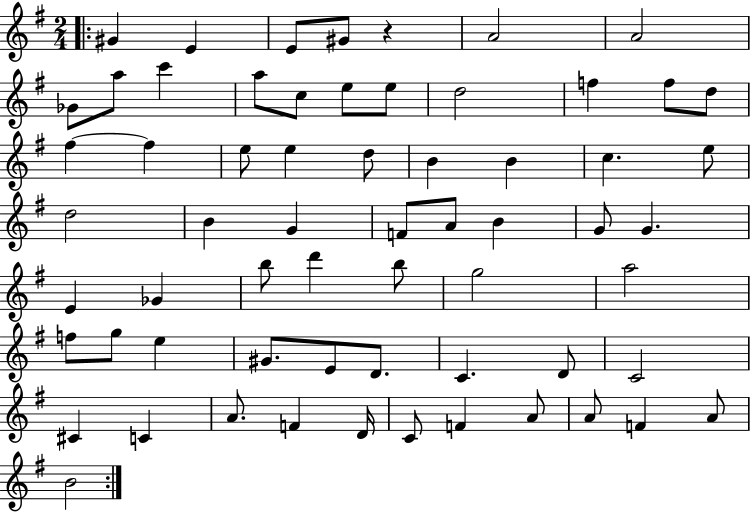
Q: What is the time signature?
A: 2/4